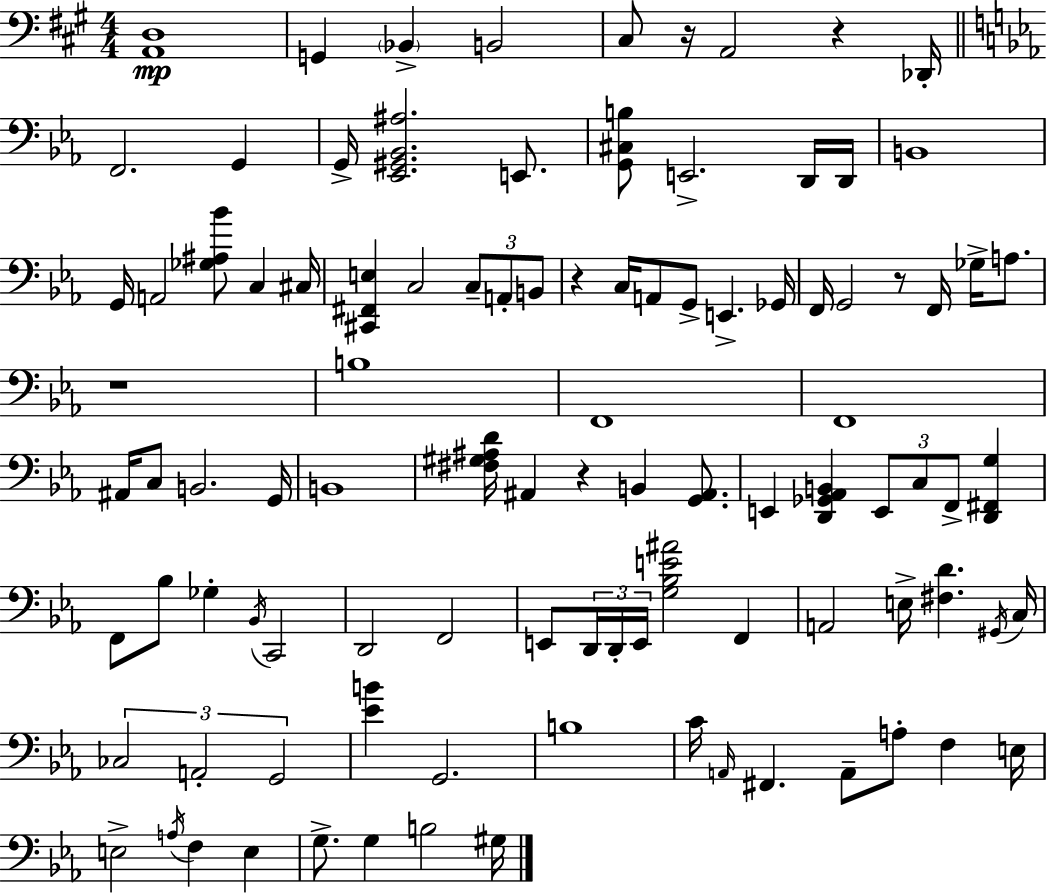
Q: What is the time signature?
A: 4/4